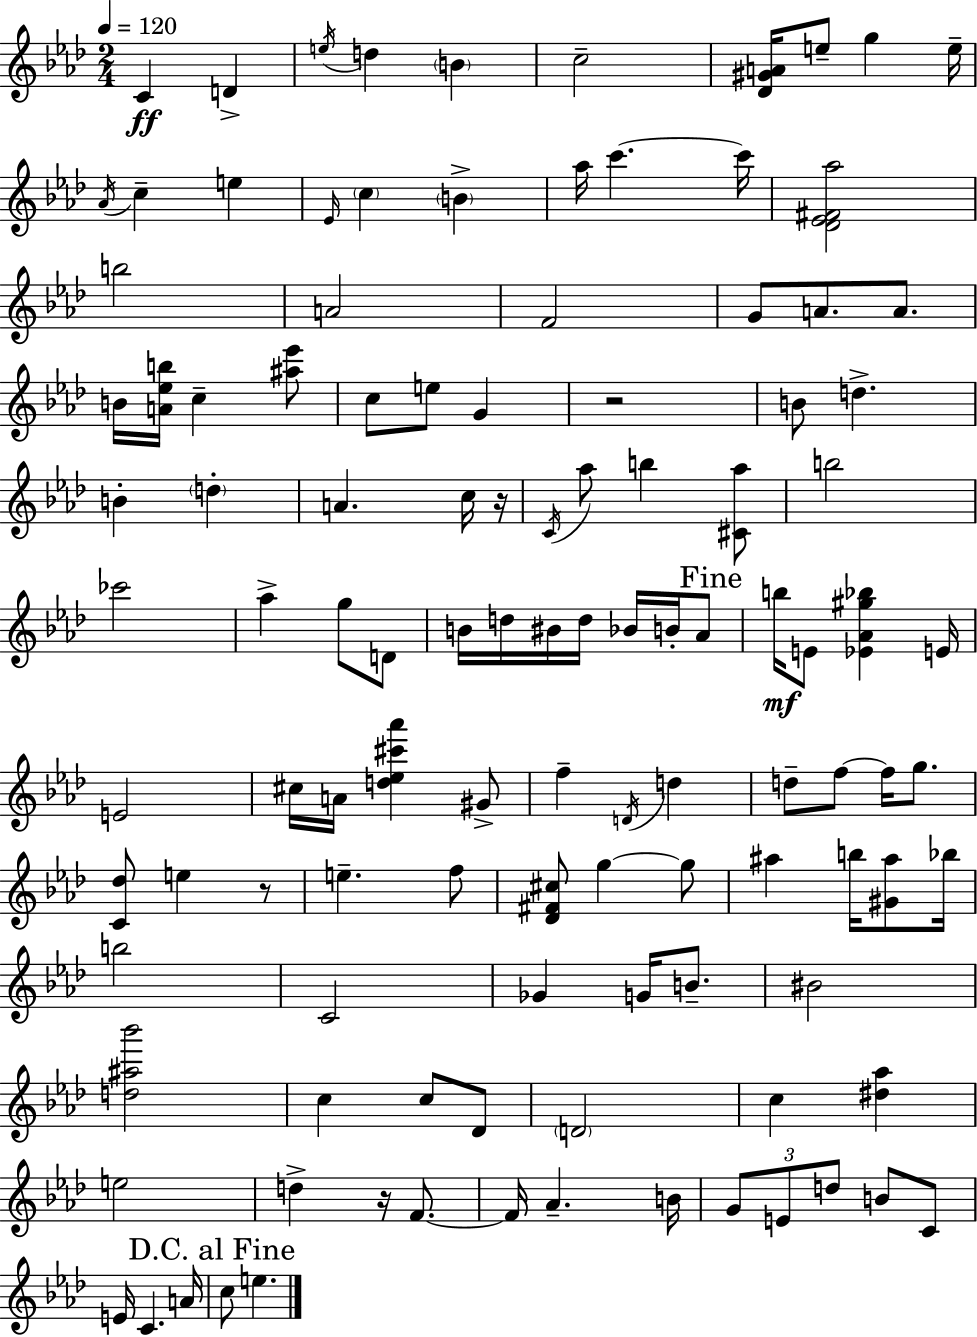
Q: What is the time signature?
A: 2/4